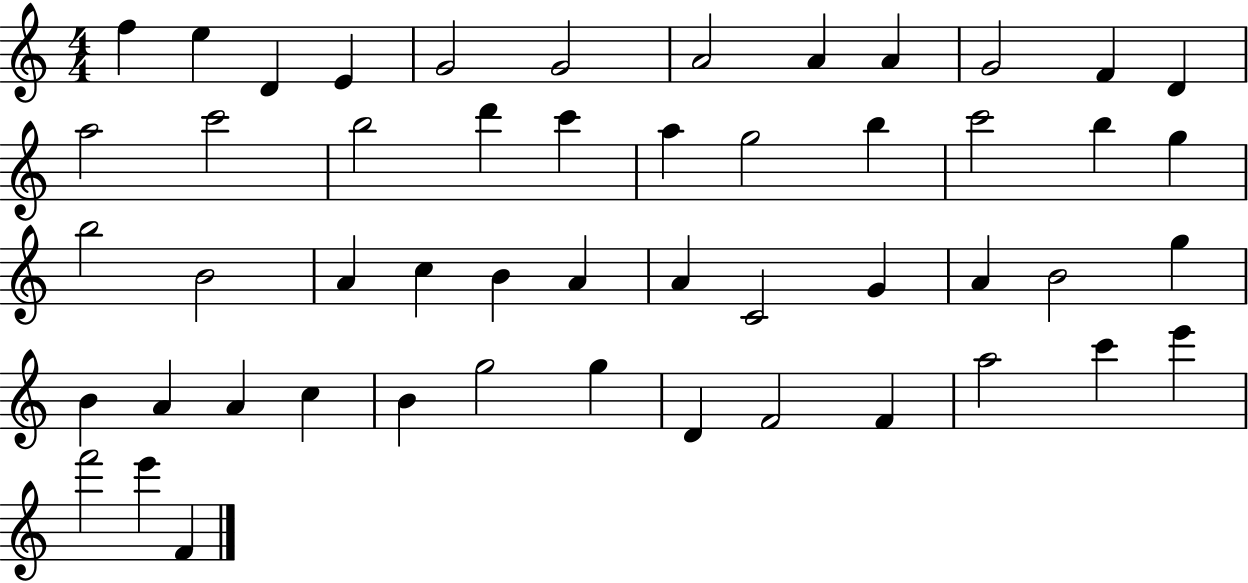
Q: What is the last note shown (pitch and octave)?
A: F4